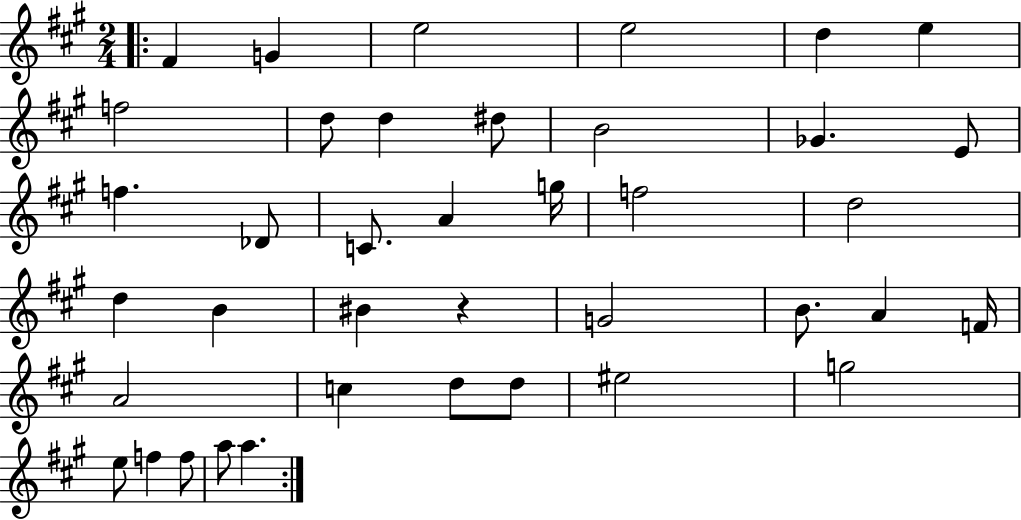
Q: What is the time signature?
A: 2/4